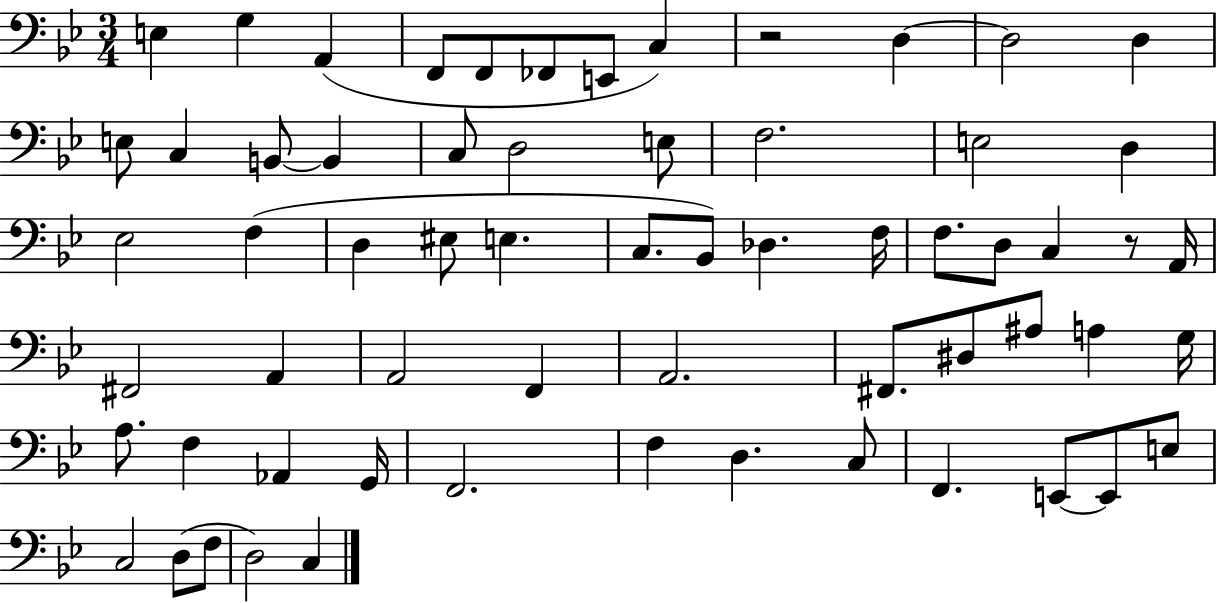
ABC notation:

X:1
T:
M:3/4
L:1/8
K:Bb clef=bass
=E,2 G,2 (A,,2 | F,, F,, _F,, =E,, C,2) | z4 D,2- | D,4 D,2 |
=E, C,2 =B,,- =B,,2 | C, D,4 =E, | F,6 | =E,4 D,2 |
E,4 (F,2 | D,2 ^E, =E,3 | C,3/2 B,,) _D,3 F,/2 | F,3/2 D, C,2 z A,,/2 |
^F,,4 A,,2 | A,,4 F,,2 | A,,6 | ^F,,3/2 ^D, ^A, =A,2 G,/2 |
A,3/2 F,2 _A,,2 G,,/2 | F,,6 | F,2 D,3 C, | F,,3 =E,,- =E,, =E, |
C,4 (D, F, | D,4) C,2 |]